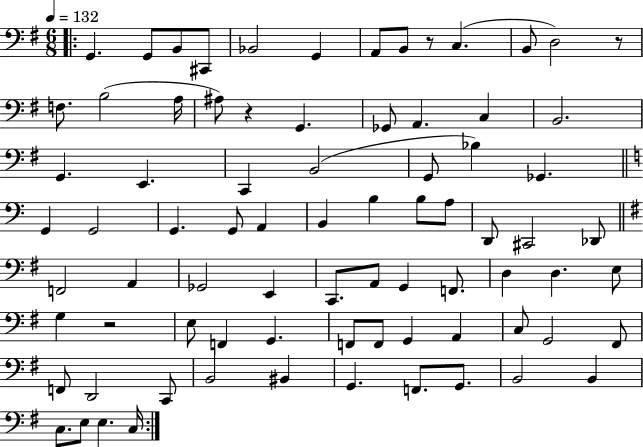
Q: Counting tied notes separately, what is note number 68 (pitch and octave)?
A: F2